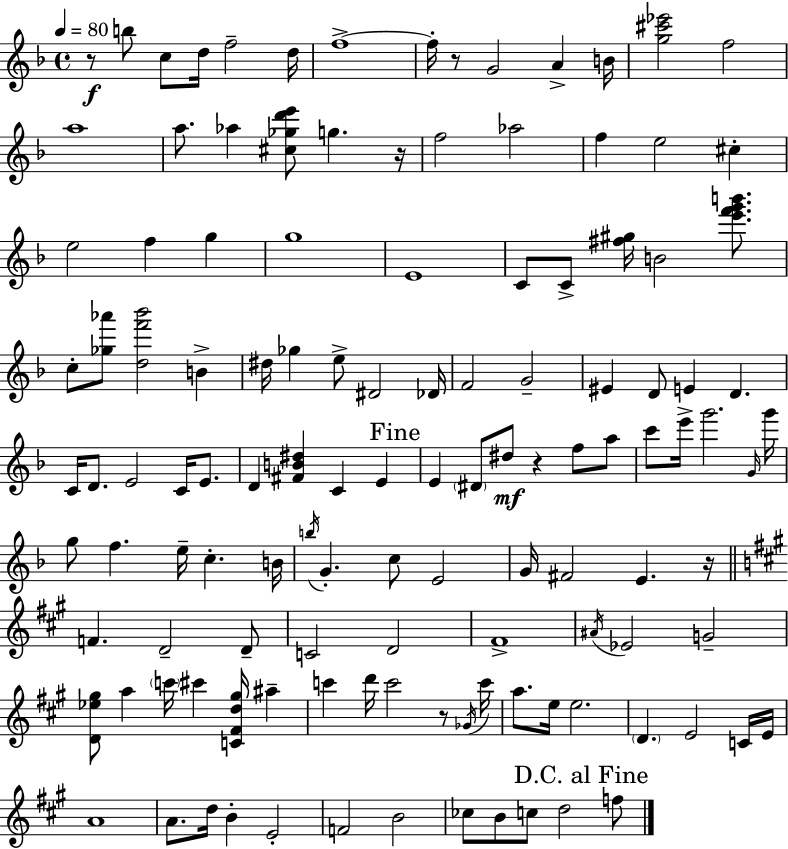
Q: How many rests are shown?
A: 6